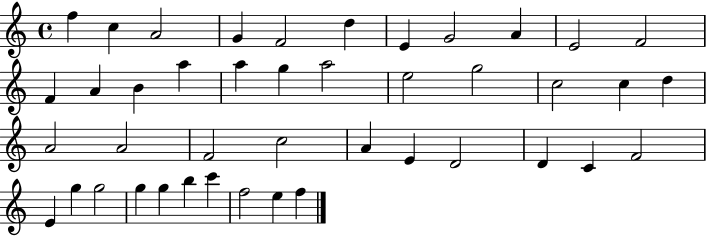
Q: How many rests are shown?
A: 0